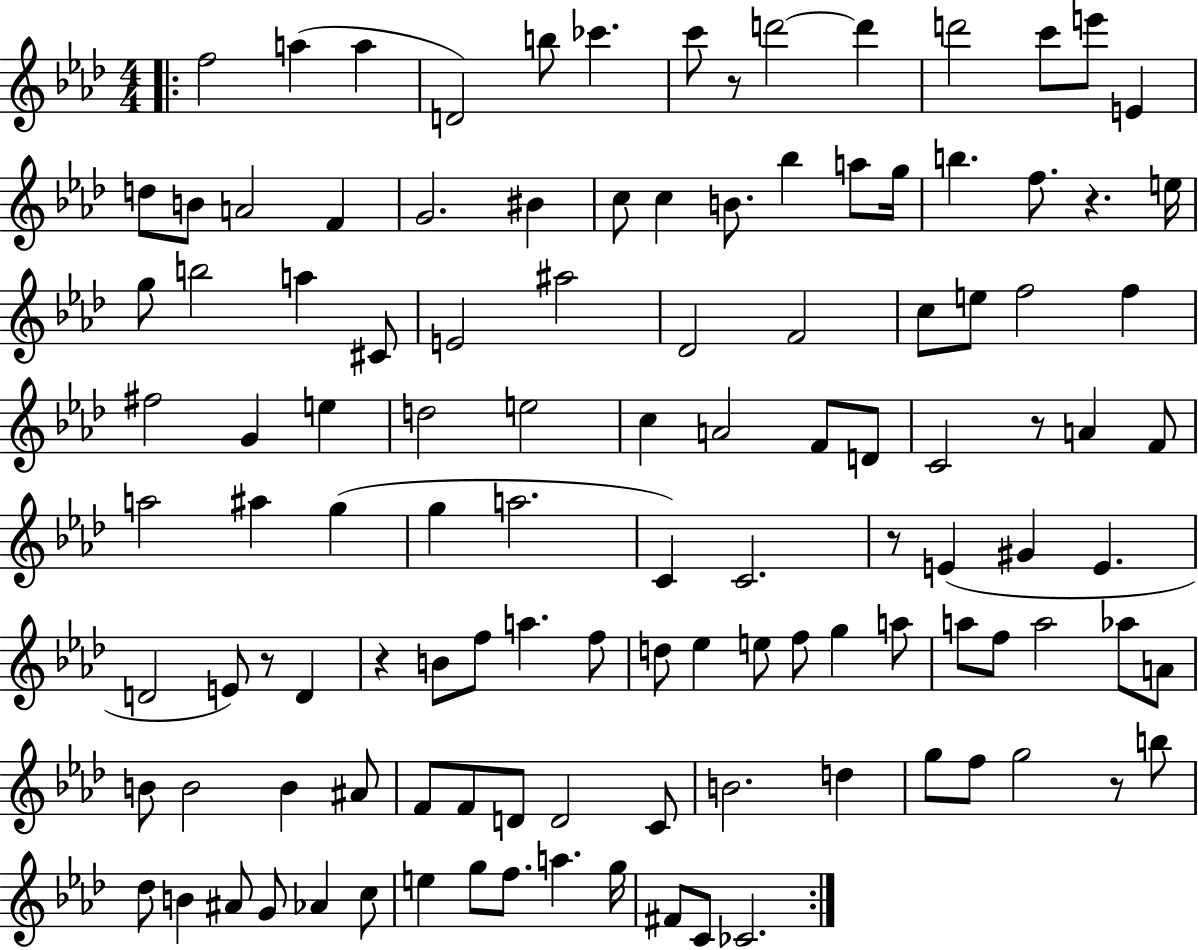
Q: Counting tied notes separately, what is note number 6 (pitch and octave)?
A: Cb6